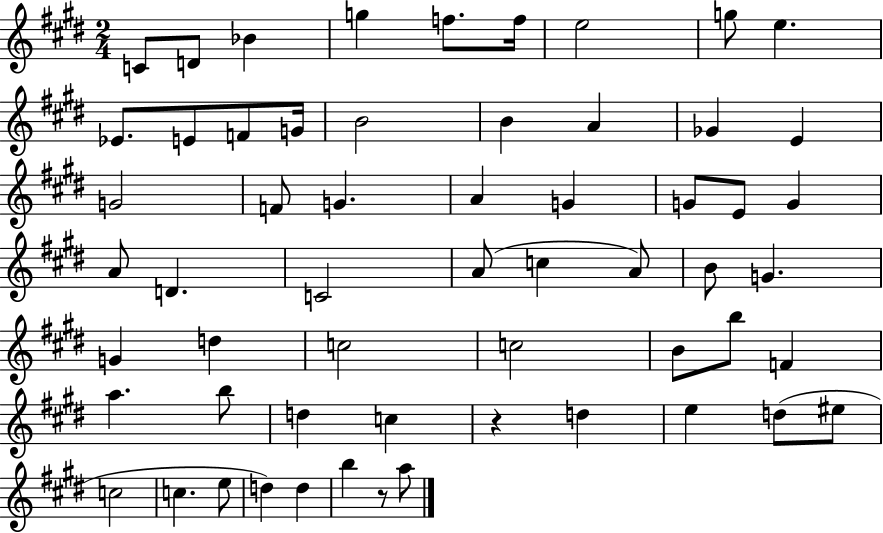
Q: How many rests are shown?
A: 2